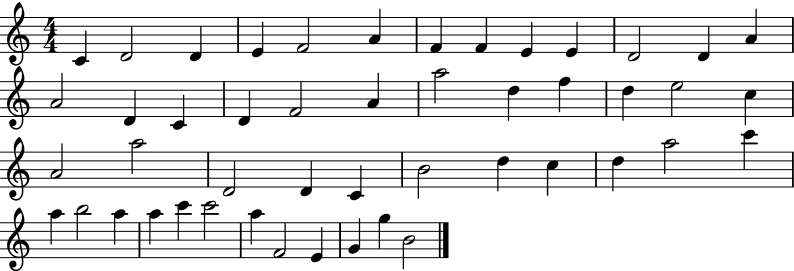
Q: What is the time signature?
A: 4/4